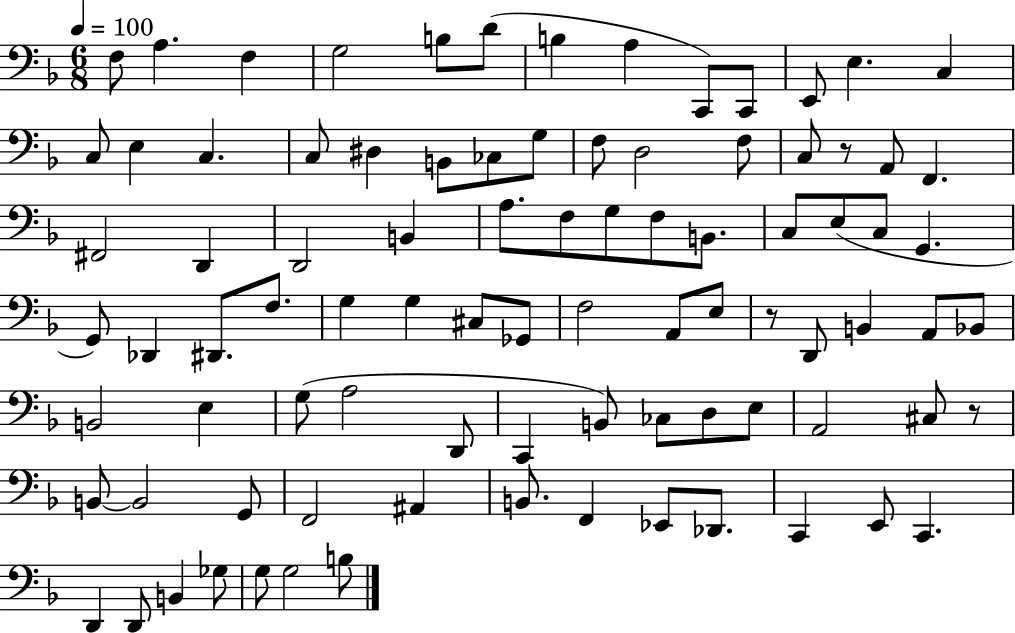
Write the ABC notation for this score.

X:1
T:
M:6/8
L:1/8
Q:1/4=100
K:F clef=bass
F, A,3 F,2 | G,4 =B, (D | =B,2 A,2 C,,) C,, | E,, E,3 C,2 |
C, E,2 C,3 | C, ^D,2 =B,, _C, G, | F, D,4 F, | C, z A,, F,,3 |
^F,,4 D,,2 | D,,4 =B,,2 | A,3/2 F, G, F, =B,,3/2 | C, (E, C, G,,3 |
G,,) _D,,2 ^D,,3/2 F,3/2 | G,2 G,2 ^C, _G,, | F,4 A,, E, | z D,, =B,,2 A,, _B,, |
=B,,4 E,2 | (G, A,4 D,, | C,,2 =B,,) _C, D, E, | A,,4 ^C, z |
=B,,- =B,,4 G,, | F,,4 ^A,,2 | =B,,3/2 F,,2 _E,, _D,,3/2 | C,,2 E,, C,,3 |
D,,2 D,, =B,,2 _G, | G, G,4 =B, |]